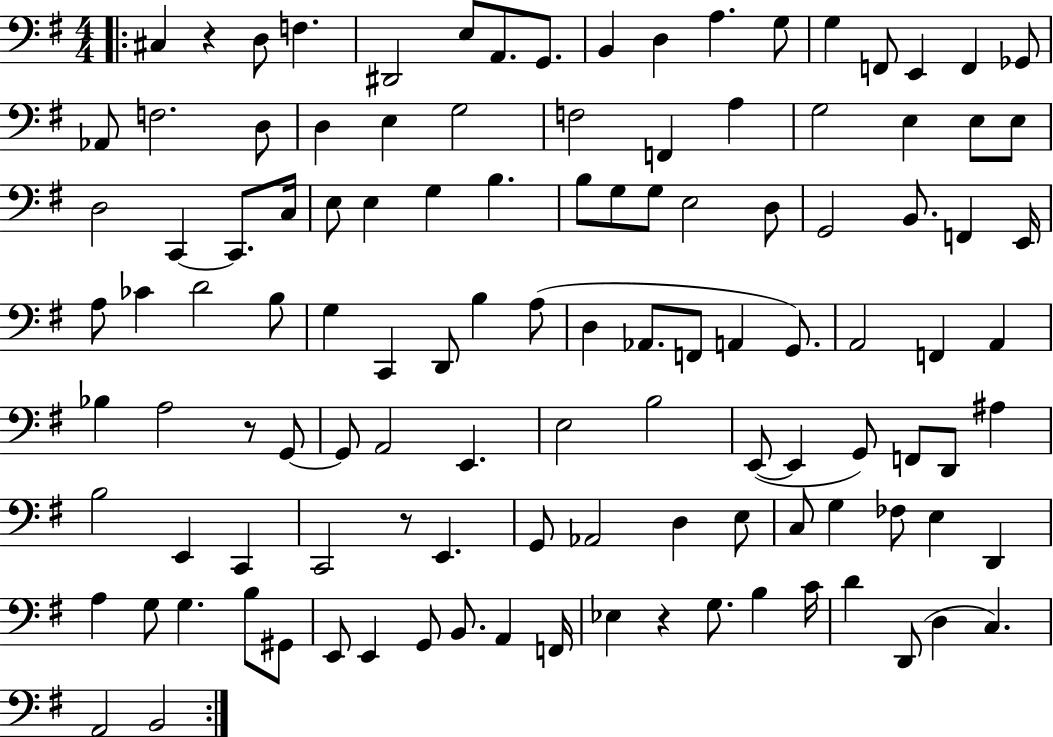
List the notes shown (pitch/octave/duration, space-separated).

C#3/q R/q D3/e F3/q. D#2/h E3/e A2/e. G2/e. B2/q D3/q A3/q. G3/e G3/q F2/e E2/q F2/q Gb2/e Ab2/e F3/h. D3/e D3/q E3/q G3/h F3/h F2/q A3/q G3/h E3/q E3/e E3/e D3/h C2/q C2/e. C3/s E3/e E3/q G3/q B3/q. B3/e G3/e G3/e E3/h D3/e G2/h B2/e. F2/q E2/s A3/e Cb4/q D4/h B3/e G3/q C2/q D2/e B3/q A3/e D3/q Ab2/e. F2/e A2/q G2/e. A2/h F2/q A2/q Bb3/q A3/h R/e G2/e G2/e A2/h E2/q. E3/h B3/h E2/e E2/q G2/e F2/e D2/e A#3/q B3/h E2/q C2/q C2/h R/e E2/q. G2/e Ab2/h D3/q E3/e C3/e G3/q Fb3/e E3/q D2/q A3/q G3/e G3/q. B3/e G#2/e E2/e E2/q G2/e B2/e. A2/q F2/s Eb3/q R/q G3/e. B3/q C4/s D4/q D2/e D3/q C3/q. A2/h B2/h